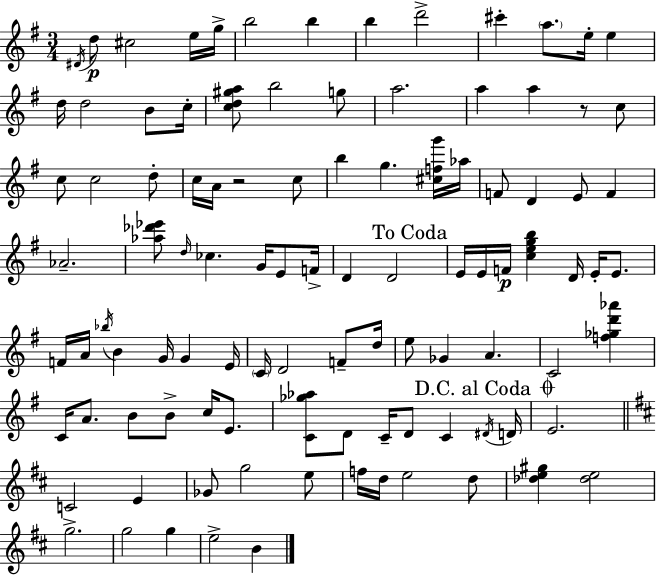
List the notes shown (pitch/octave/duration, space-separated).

{D#4/s} D5/e C#5/h E5/s G5/s B5/h B5/q B5/q D6/h C#6/q A5/e. E5/s E5/q D5/s D5/h B4/e C5/s [C5,D5,G#5,A5]/e B5/h G5/e A5/h. A5/q A5/q R/e C5/e C5/e C5/h D5/e C5/s A4/s R/h C5/e B5/q G5/q. [C#5,F5,G6]/s Ab5/s F4/e D4/q E4/e F4/q Ab4/h. [Ab5,Db6,Eb6]/e {D5/s} Cb5/q. G4/s E4/e F4/s D4/q D4/h E4/s E4/s F4/s [C5,E5,G5,B5]/q D4/s E4/s E4/e. F4/s A4/s {Bb5/s} B4/q G4/s G4/q E4/s C4/s D4/h F4/e D5/s E5/e Gb4/q A4/q. C4/h [F5,Gb5,D6,Ab6]/q C4/s A4/e. B4/e B4/e C5/s E4/e. [C4,Gb5,Ab5]/e D4/e C4/s D4/e C4/q {D#4/s} D4/s E4/h. C4/h E4/q Gb4/e G5/h E5/e F5/s D5/s E5/h D5/e [Db5,E5,G#5]/q [Db5,E5]/h G5/h. G5/h G5/q E5/h B4/q